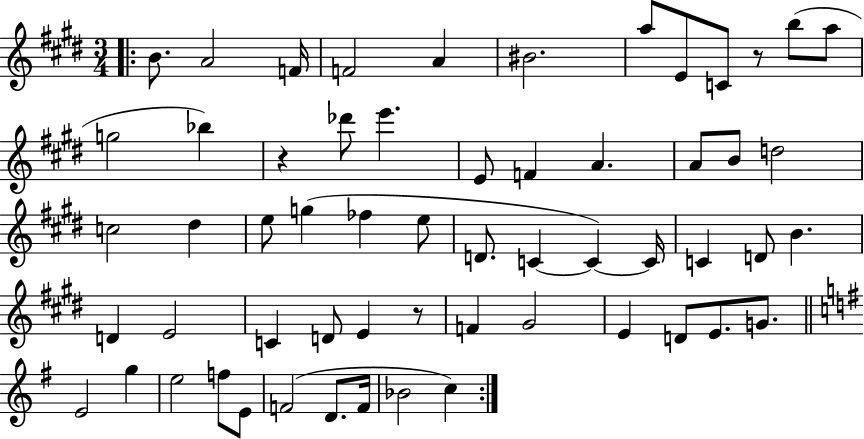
B4/e. A4/h F4/s F4/h A4/q B#4/h. A5/e E4/e C4/e R/e B5/e A5/e G5/h Bb5/q R/q Db6/e E6/q. E4/e F4/q A4/q. A4/e B4/e D5/h C5/h D#5/q E5/e G5/q Fb5/q E5/e D4/e. C4/q C4/q C4/s C4/q D4/e B4/q. D4/q E4/h C4/q D4/e E4/q R/e F4/q G#4/h E4/q D4/e E4/e. G4/e. E4/h G5/q E5/h F5/e E4/e F4/h D4/e. F4/s Bb4/h C5/q